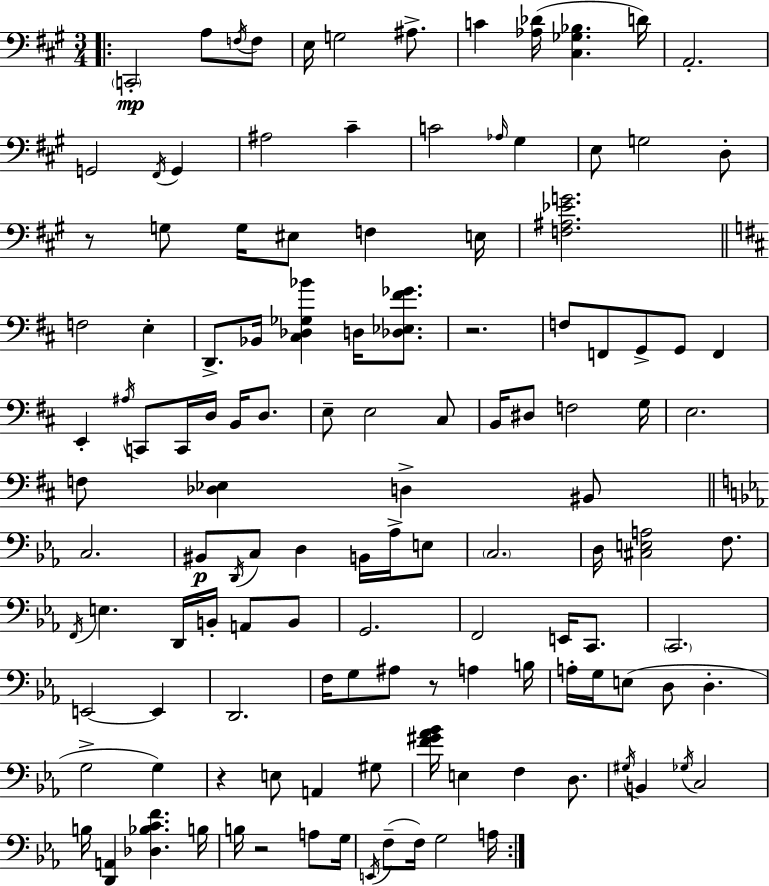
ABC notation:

X:1
T:
M:3/4
L:1/8
K:A clef=bass
|: !mp!.=C,,4 A, {/=F,/2} =F, | E,/2 =G,4 !accent!^A,3/2 | =C2 ([_A,_D]/2 [^C,_G,_B,]3 =D/2) | .A,,6 |
=G,,4 {/F,,/2} =G,,2 | ^A,4 !tenuto!C2 | =C4 {_A,/2} G,2 | E, =G,4 .D, |
z =G, =G,/2 ^E, =F,2 =E,/2 | [=F,^A,_E=G]6 ||
K:D clef=bass
=F,4 .E,2 | !accent!D,,3/2 _B,,/2 [C,_D,_G,_B]2 =D,/2 [_D,_E,F_G]3/2 | z6 | =F, =F,, !accent!G,, G,, =F,,2 |
.E,,2 {/^A,/2} =C,, =C,,/2 D,/2 B,,/2 D,3/2 | !tenuto!E, E,4 C, | B,,/2 ^D, =F,4 G,/2 | E,6 |
=F, [_D,_E,]2 !accent!=D,2 ^B,, ||
K:Cm clef=bass
C,6 | !p!^B,, {/D,,/2} C, D,2 =B,,/2 !accent!A,/2 =E, | C,6 | D,/2 [^C,=E,=A,]4 F,3/2 |
{/F,,/2} =E,3 D,,/2 .=B,,/2 =A,, =B,, | G,,6 | F,,4 =E,,/2 C,,3/2 | C,,6 |
=E,,4- =E,,2 | D,,6 | F,/2 G, ^A, z =A,2 =B,/2 | .=A,/2 G,/2 (=E, D, .D,3 |
!accent!G,4 G,2) | z2 =E, =A,,2 ^G, | [F^GAB]/2 =E,2 F,2 D,3/2 | {/^G,/2} =B,,2 {/_G,/2} C,4 |
=B,/2 [D,,=A,,]2 [_D,_B,CF]3 =B,/2 | =B,/2 z4 =A, G,/2 | {/=E,,/2} (!tenuto!F, F,/2) G,4 =A,/2 :|